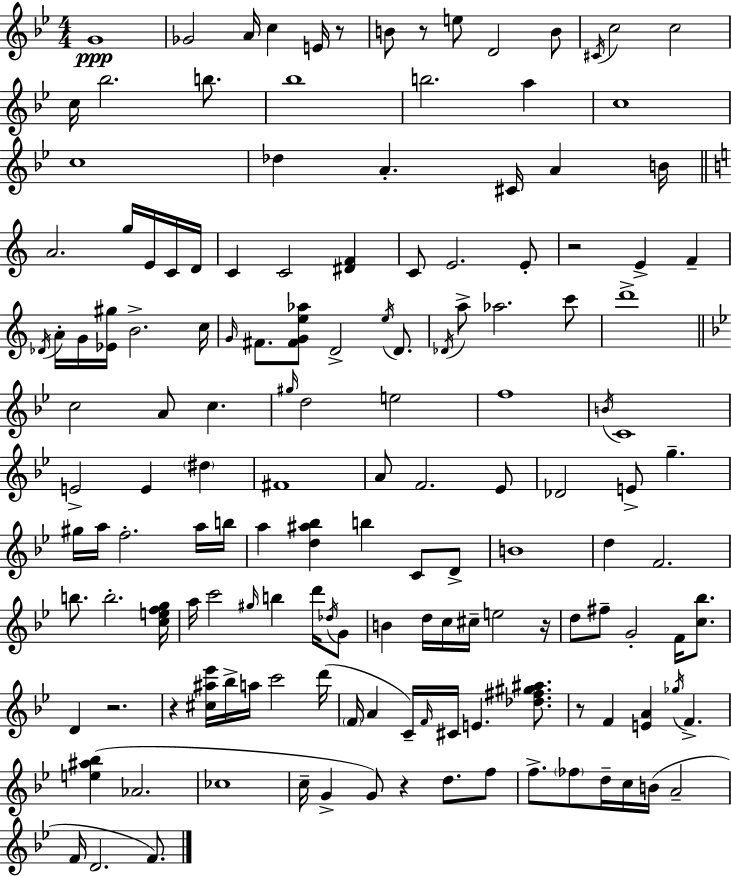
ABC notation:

X:1
T:
M:4/4
L:1/8
K:Bb
!ppp!G8 | _G4 A/2 c2 =E/2 z | =B z =e D4 =B | {/^C/2} =c4 =c4 |
c/2 b6 =b3/2 | b8 | =b6 a2 | c8 |
c8 | _d2 .A3 ^C/2 A2 =B/2 ||
K:Am
A6 g/2 E/2 C/2 D/2 | C2 C4 [^DF]2 | C E6 .E | z4 !accent!E2 !tenuto!F2 |
{/_D/2} .A/2 G/2 [_E^g]/2 !accent!B6 c/2 | {G/2} ^F3/2 [^FGe_a] !accent!D4 {/e/2} D3/2 | {/_D/2} !accent!a _a6 c' | !accent!d'8 ||
K:Bb
c4 A c3 | {^g/2} d4 =e4 | f8 | {/=B/2} C8 |
!accent!=E4 =E2 ^d2 | ^F8 | A F6 E | _D4 !accent!=E !tenuto!g3 |
^g/2 a/2 .f6 a/2 =b/2 | a2 [d^ab]2 =b2 C !accent!D | =B8 | d2 F6 |
=b3/2 .=b6 [c=efg]/2 | a/2 c'4 {^g/2} =b2 d'/2 {/_d/2} =G | =B2 d/2 c/2 !tenuto!^c/2 =e4 z/2 | d !tenuto!^f .G4 =F/2 [cb]3/2 |
D2 z6 | z2 [^c^ae']/2 !accent!b/2 =a/2 =c'4 (d'/2 | F/2 A2 !tenuto!C/2) {F/2} ^C/2 =E3 [_d^f^g^a]3/2 | z F2 [=EA]2 {/_g/2} !accent!F3 |
([=e^ab]2 _A6 | _c8 | !tenuto!c/2 !accent!G2 G) z2 d3/2 f | !accent!f3/2 _f !tenuto!d/2 c/2 (=B/2 !tenuto!A4 |
F/2 D6 F3/2) |]